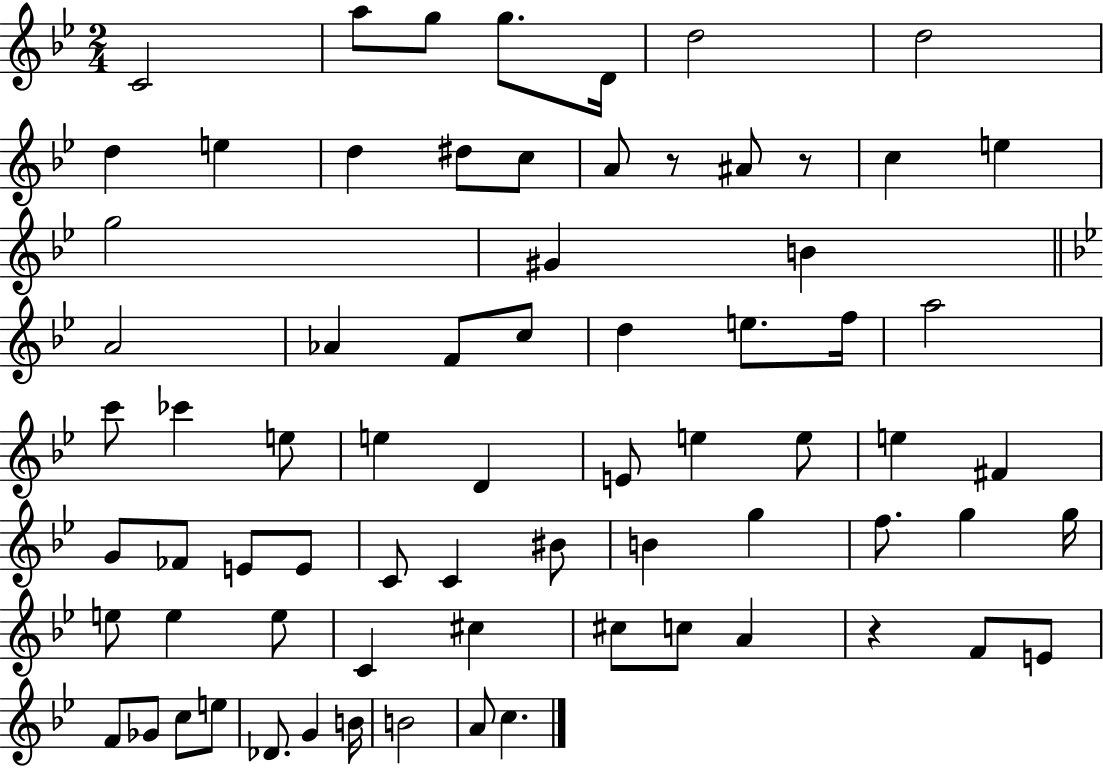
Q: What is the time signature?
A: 2/4